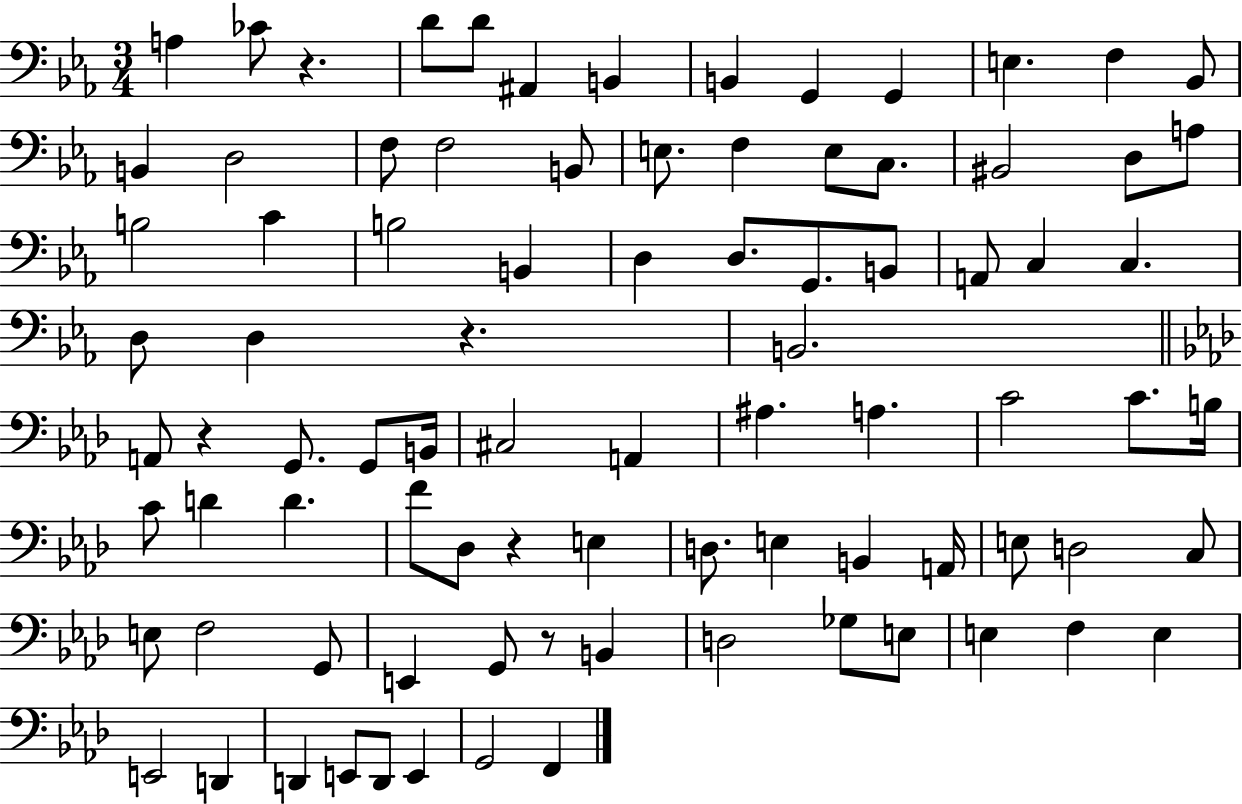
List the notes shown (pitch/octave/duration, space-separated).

A3/q Cb4/e R/q. D4/e D4/e A#2/q B2/q B2/q G2/q G2/q E3/q. F3/q Bb2/e B2/q D3/h F3/e F3/h B2/e E3/e. F3/q E3/e C3/e. B#2/h D3/e A3/e B3/h C4/q B3/h B2/q D3/q D3/e. G2/e. B2/e A2/e C3/q C3/q. D3/e D3/q R/q. B2/h. A2/e R/q G2/e. G2/e B2/s C#3/h A2/q A#3/q. A3/q. C4/h C4/e. B3/s C4/e D4/q D4/q. F4/e Db3/e R/q E3/q D3/e. E3/q B2/q A2/s E3/e D3/h C3/e E3/e F3/h G2/e E2/q G2/e R/e B2/q D3/h Gb3/e E3/e E3/q F3/q E3/q E2/h D2/q D2/q E2/e D2/e E2/q G2/h F2/q